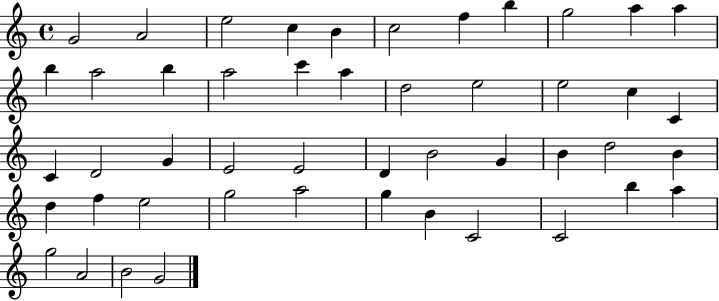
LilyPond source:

{
  \clef treble
  \time 4/4
  \defaultTimeSignature
  \key c \major
  g'2 a'2 | e''2 c''4 b'4 | c''2 f''4 b''4 | g''2 a''4 a''4 | \break b''4 a''2 b''4 | a''2 c'''4 a''4 | d''2 e''2 | e''2 c''4 c'4 | \break c'4 d'2 g'4 | e'2 e'2 | d'4 b'2 g'4 | b'4 d''2 b'4 | \break d''4 f''4 e''2 | g''2 a''2 | g''4 b'4 c'2 | c'2 b''4 a''4 | \break g''2 a'2 | b'2 g'2 | \bar "|."
}